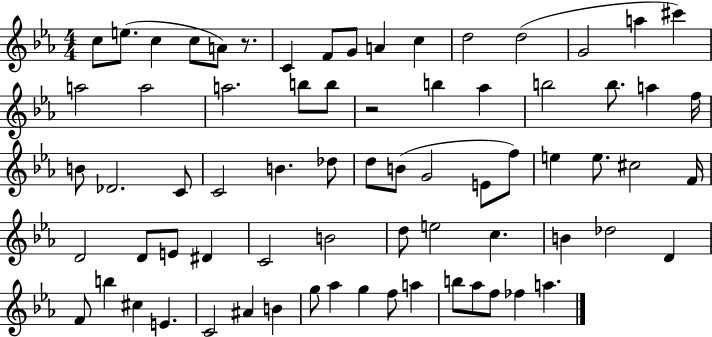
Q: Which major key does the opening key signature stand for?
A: Eb major